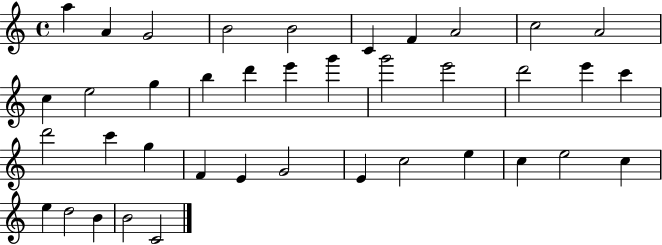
A5/q A4/q G4/h B4/h B4/h C4/q F4/q A4/h C5/h A4/h C5/q E5/h G5/q B5/q D6/q E6/q G6/q G6/h E6/h D6/h E6/q C6/q D6/h C6/q G5/q F4/q E4/q G4/h E4/q C5/h E5/q C5/q E5/h C5/q E5/q D5/h B4/q B4/h C4/h